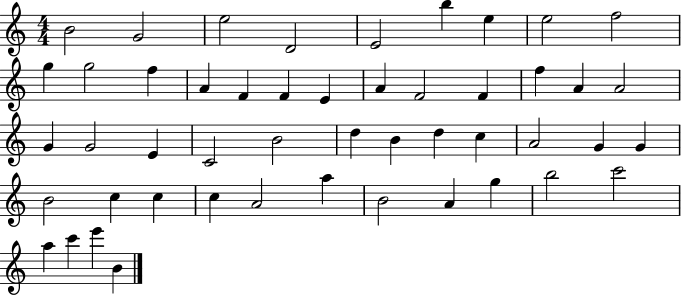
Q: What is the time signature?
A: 4/4